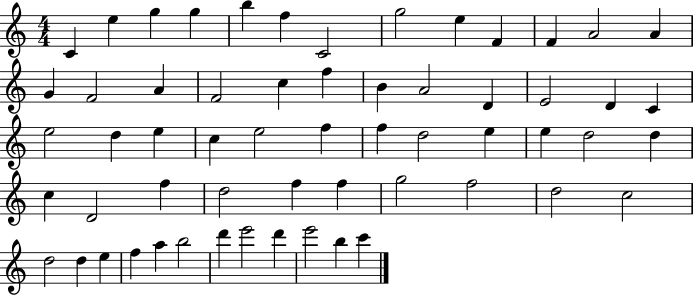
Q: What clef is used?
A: treble